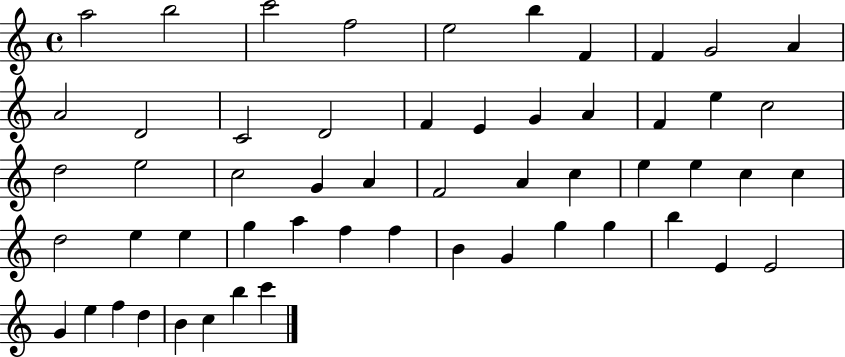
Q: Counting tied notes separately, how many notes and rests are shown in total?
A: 55